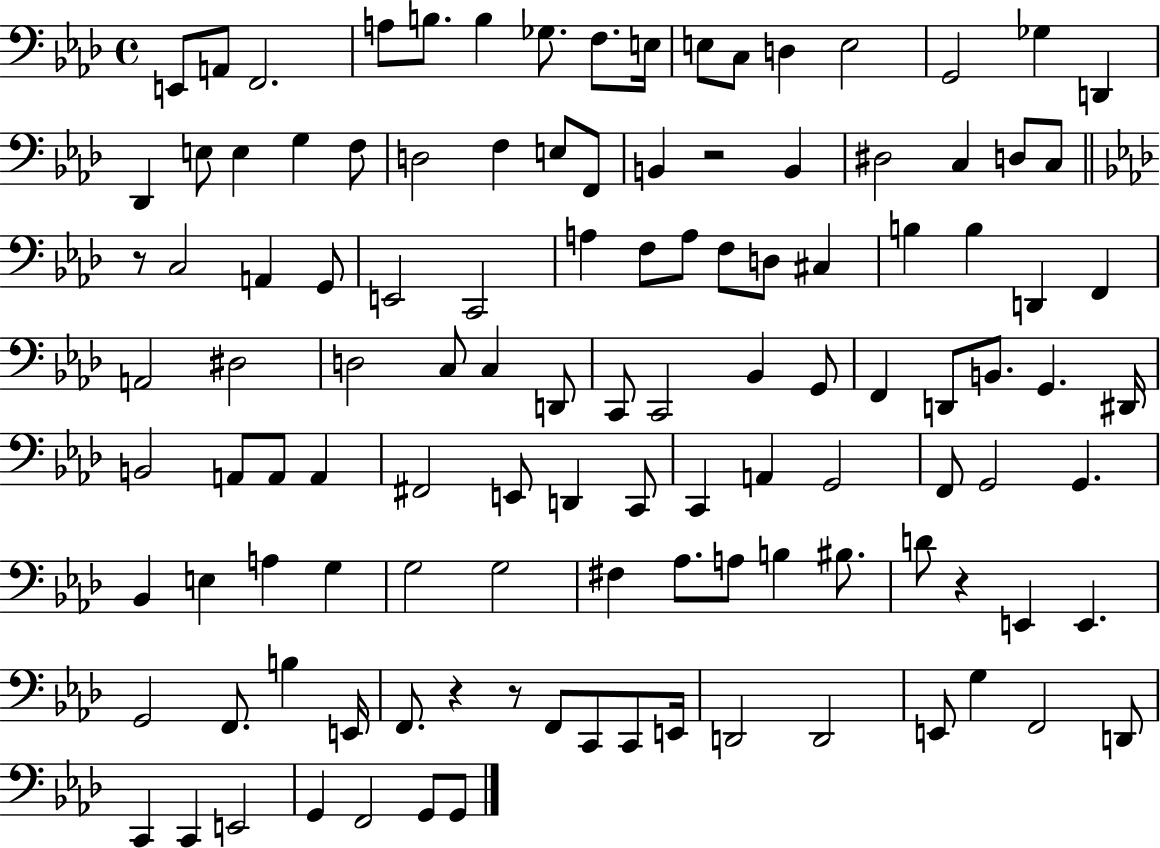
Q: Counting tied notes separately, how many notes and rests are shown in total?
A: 116